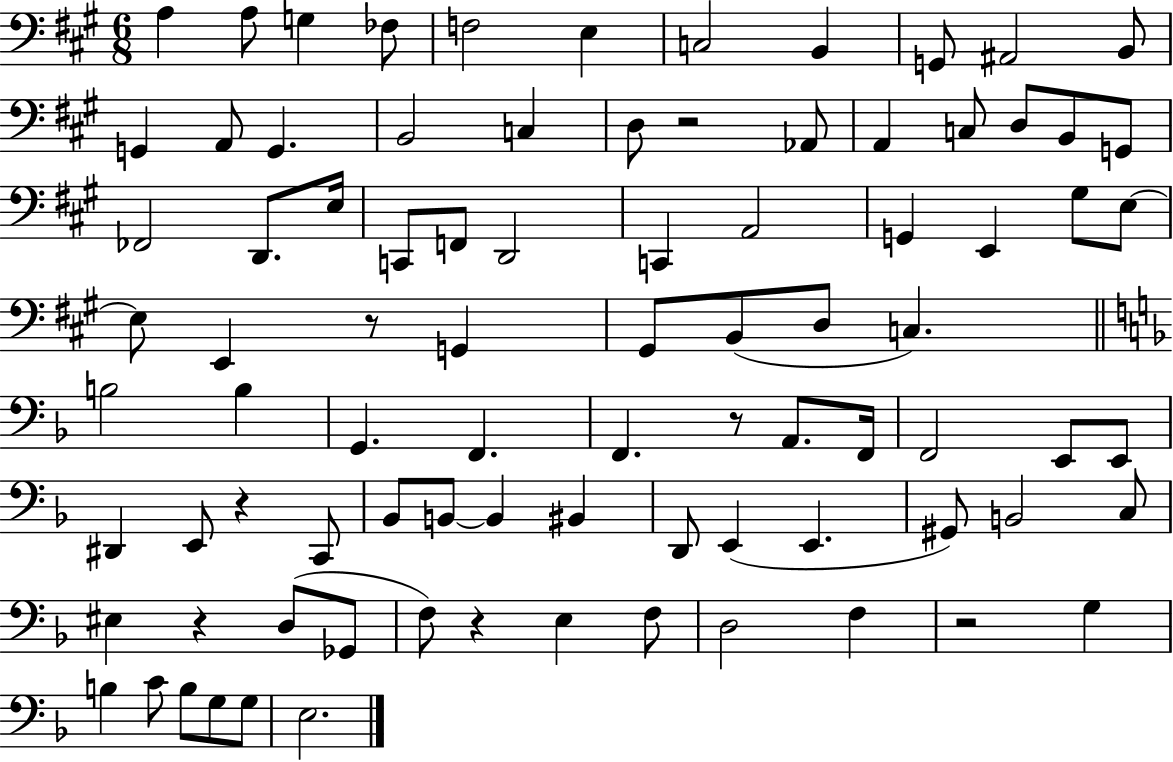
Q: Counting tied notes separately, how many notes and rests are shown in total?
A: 87